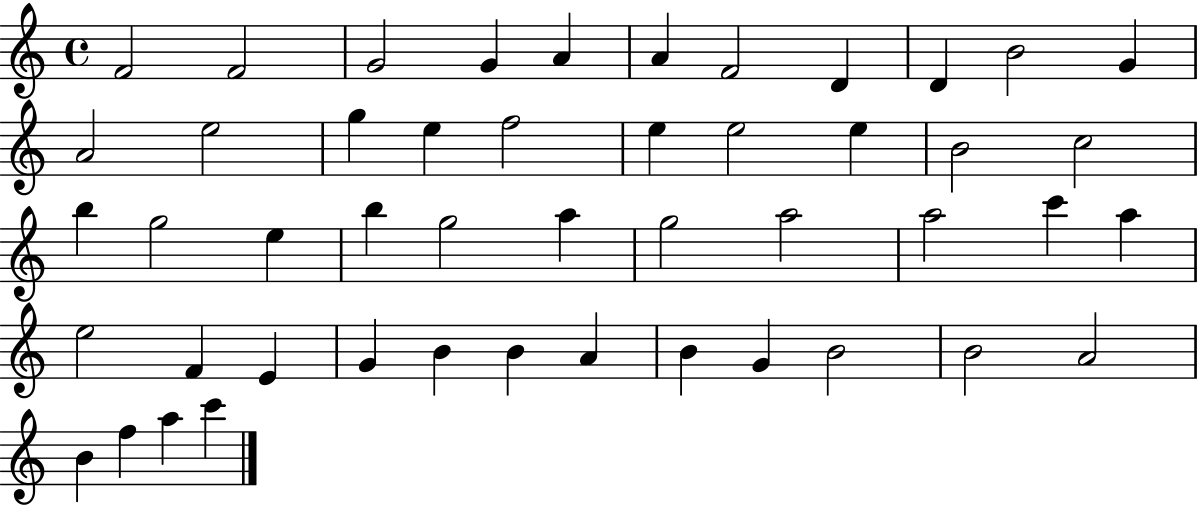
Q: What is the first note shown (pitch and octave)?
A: F4